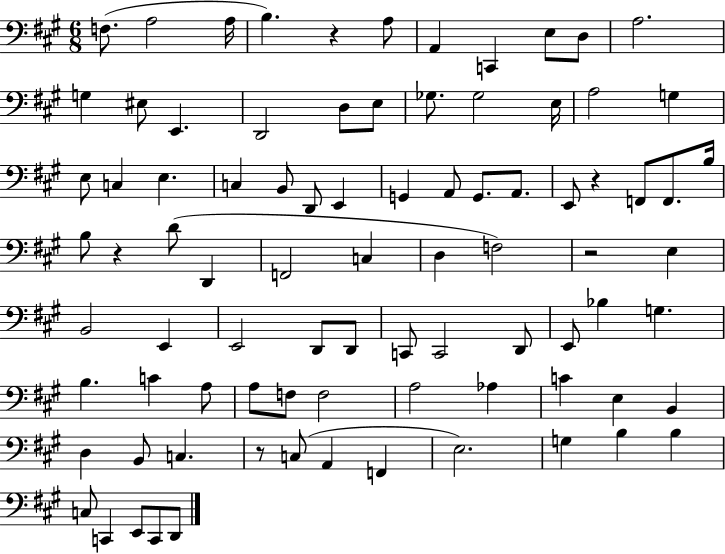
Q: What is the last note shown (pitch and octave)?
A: D2